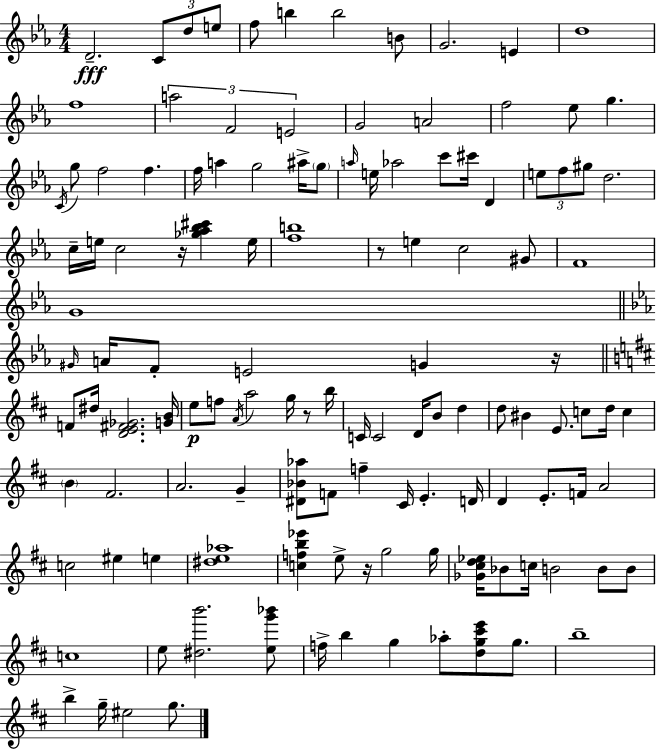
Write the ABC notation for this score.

X:1
T:
M:4/4
L:1/8
K:Eb
!fff!!tenuto!D6 (3C d =e | f =b2 =b4 =B | G6 =E2 | d8 |
f8 | (3=a4 F4 =E4 | G4 =A4 | f4 e g3 |
{/C/2} g f4 f3 | f/2 =a2 g4 !accent!^a/2 g | {=a/2} =e/2 _a4 c' ^c'/2 D2 | (3=e f ^g d6 |
!tenuto!c/2 =e/2 c4 z/2 [_gab^c']2 =e/2 | [f=b]8 | z =e2 c4 ^G | F8 |
G8 ||
K:Cm
{^G/2} =A/2 .F =E4 =G2 z/2 ||
K:Bm
=F ^d/2 [=DE^F_G]6 [=GB]/2 | !p!e =f {/A/2} a4 g/2 z b/2 | =C/2 =C4 D/2 B d2 | d ^B2 E3/2 =c d/2 =c2 |
B2 F6 | A6 !tenuto!G2 | [^D_B_a] =F !tenuto!=f2 C/2 .E3 =D/2 | D2 .E3/2 =F/2 A4 |
=c4 ^e2 =e2 | [^de_a]8 | [=c=fb_e']2 !accent!=e z/2 g4 g/2 | [_Gcd_e]/2 _B =c/2 =B4 =B =B |
=c8 | e [^db']6 [eg'_b'] | !accent!=f/2 b2 g2 ._a [dgc'e'] g3/2 | !tenuto!b8 |
!accent!b2 !tenuto!g/2 ^e4 g3/2 |]